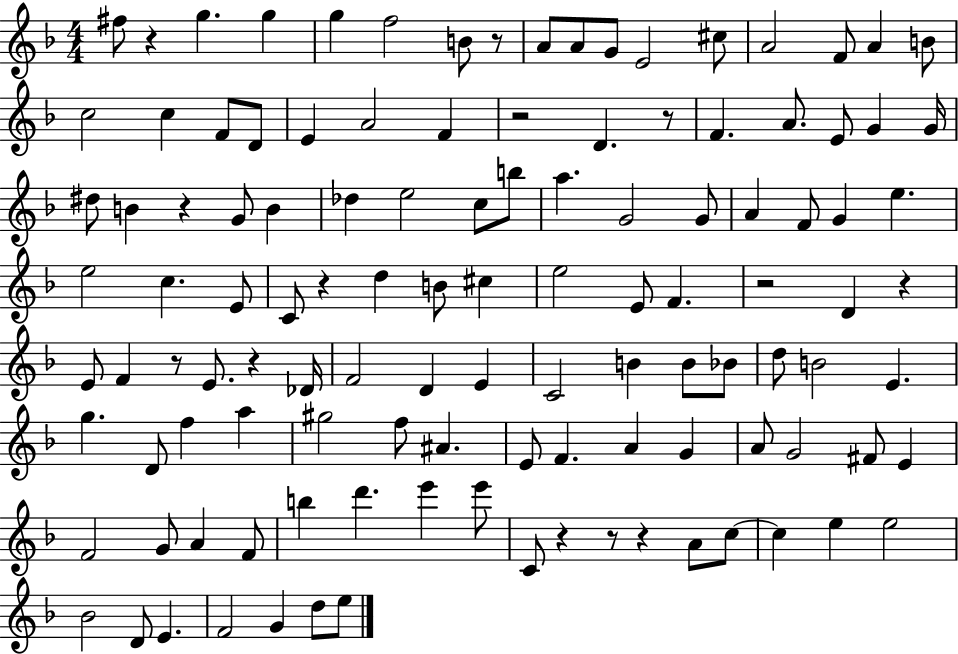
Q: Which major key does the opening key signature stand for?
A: F major